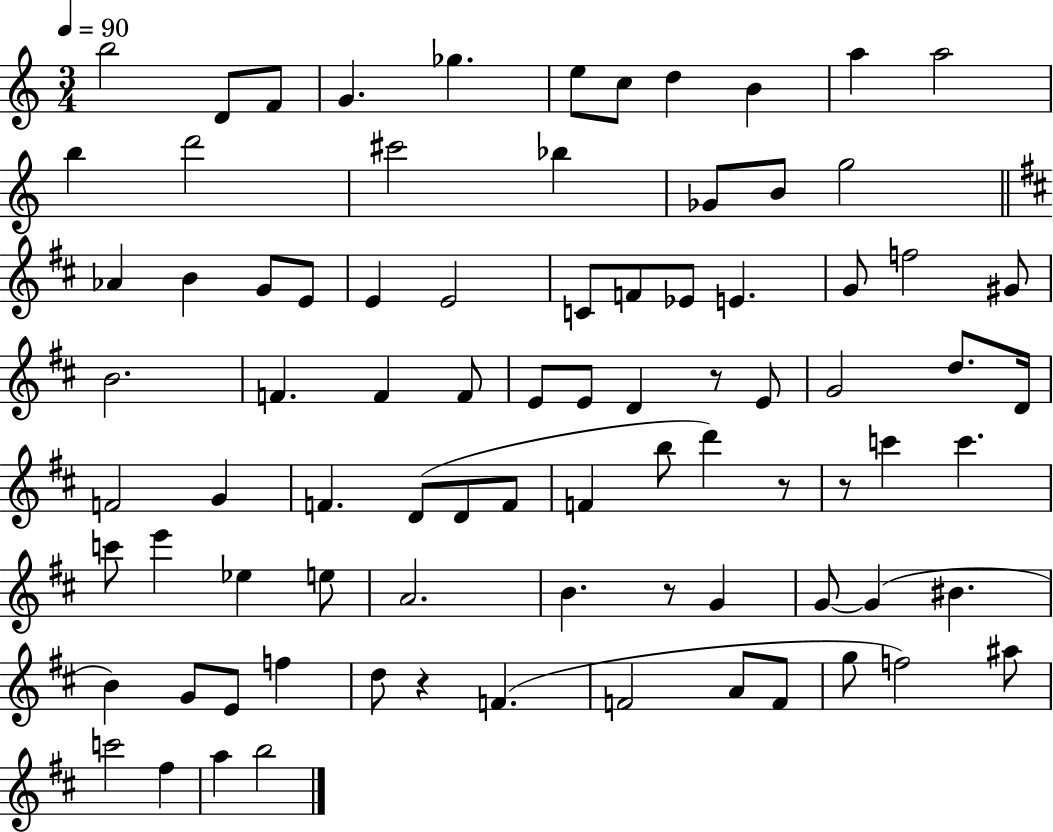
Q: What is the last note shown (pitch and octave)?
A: B5